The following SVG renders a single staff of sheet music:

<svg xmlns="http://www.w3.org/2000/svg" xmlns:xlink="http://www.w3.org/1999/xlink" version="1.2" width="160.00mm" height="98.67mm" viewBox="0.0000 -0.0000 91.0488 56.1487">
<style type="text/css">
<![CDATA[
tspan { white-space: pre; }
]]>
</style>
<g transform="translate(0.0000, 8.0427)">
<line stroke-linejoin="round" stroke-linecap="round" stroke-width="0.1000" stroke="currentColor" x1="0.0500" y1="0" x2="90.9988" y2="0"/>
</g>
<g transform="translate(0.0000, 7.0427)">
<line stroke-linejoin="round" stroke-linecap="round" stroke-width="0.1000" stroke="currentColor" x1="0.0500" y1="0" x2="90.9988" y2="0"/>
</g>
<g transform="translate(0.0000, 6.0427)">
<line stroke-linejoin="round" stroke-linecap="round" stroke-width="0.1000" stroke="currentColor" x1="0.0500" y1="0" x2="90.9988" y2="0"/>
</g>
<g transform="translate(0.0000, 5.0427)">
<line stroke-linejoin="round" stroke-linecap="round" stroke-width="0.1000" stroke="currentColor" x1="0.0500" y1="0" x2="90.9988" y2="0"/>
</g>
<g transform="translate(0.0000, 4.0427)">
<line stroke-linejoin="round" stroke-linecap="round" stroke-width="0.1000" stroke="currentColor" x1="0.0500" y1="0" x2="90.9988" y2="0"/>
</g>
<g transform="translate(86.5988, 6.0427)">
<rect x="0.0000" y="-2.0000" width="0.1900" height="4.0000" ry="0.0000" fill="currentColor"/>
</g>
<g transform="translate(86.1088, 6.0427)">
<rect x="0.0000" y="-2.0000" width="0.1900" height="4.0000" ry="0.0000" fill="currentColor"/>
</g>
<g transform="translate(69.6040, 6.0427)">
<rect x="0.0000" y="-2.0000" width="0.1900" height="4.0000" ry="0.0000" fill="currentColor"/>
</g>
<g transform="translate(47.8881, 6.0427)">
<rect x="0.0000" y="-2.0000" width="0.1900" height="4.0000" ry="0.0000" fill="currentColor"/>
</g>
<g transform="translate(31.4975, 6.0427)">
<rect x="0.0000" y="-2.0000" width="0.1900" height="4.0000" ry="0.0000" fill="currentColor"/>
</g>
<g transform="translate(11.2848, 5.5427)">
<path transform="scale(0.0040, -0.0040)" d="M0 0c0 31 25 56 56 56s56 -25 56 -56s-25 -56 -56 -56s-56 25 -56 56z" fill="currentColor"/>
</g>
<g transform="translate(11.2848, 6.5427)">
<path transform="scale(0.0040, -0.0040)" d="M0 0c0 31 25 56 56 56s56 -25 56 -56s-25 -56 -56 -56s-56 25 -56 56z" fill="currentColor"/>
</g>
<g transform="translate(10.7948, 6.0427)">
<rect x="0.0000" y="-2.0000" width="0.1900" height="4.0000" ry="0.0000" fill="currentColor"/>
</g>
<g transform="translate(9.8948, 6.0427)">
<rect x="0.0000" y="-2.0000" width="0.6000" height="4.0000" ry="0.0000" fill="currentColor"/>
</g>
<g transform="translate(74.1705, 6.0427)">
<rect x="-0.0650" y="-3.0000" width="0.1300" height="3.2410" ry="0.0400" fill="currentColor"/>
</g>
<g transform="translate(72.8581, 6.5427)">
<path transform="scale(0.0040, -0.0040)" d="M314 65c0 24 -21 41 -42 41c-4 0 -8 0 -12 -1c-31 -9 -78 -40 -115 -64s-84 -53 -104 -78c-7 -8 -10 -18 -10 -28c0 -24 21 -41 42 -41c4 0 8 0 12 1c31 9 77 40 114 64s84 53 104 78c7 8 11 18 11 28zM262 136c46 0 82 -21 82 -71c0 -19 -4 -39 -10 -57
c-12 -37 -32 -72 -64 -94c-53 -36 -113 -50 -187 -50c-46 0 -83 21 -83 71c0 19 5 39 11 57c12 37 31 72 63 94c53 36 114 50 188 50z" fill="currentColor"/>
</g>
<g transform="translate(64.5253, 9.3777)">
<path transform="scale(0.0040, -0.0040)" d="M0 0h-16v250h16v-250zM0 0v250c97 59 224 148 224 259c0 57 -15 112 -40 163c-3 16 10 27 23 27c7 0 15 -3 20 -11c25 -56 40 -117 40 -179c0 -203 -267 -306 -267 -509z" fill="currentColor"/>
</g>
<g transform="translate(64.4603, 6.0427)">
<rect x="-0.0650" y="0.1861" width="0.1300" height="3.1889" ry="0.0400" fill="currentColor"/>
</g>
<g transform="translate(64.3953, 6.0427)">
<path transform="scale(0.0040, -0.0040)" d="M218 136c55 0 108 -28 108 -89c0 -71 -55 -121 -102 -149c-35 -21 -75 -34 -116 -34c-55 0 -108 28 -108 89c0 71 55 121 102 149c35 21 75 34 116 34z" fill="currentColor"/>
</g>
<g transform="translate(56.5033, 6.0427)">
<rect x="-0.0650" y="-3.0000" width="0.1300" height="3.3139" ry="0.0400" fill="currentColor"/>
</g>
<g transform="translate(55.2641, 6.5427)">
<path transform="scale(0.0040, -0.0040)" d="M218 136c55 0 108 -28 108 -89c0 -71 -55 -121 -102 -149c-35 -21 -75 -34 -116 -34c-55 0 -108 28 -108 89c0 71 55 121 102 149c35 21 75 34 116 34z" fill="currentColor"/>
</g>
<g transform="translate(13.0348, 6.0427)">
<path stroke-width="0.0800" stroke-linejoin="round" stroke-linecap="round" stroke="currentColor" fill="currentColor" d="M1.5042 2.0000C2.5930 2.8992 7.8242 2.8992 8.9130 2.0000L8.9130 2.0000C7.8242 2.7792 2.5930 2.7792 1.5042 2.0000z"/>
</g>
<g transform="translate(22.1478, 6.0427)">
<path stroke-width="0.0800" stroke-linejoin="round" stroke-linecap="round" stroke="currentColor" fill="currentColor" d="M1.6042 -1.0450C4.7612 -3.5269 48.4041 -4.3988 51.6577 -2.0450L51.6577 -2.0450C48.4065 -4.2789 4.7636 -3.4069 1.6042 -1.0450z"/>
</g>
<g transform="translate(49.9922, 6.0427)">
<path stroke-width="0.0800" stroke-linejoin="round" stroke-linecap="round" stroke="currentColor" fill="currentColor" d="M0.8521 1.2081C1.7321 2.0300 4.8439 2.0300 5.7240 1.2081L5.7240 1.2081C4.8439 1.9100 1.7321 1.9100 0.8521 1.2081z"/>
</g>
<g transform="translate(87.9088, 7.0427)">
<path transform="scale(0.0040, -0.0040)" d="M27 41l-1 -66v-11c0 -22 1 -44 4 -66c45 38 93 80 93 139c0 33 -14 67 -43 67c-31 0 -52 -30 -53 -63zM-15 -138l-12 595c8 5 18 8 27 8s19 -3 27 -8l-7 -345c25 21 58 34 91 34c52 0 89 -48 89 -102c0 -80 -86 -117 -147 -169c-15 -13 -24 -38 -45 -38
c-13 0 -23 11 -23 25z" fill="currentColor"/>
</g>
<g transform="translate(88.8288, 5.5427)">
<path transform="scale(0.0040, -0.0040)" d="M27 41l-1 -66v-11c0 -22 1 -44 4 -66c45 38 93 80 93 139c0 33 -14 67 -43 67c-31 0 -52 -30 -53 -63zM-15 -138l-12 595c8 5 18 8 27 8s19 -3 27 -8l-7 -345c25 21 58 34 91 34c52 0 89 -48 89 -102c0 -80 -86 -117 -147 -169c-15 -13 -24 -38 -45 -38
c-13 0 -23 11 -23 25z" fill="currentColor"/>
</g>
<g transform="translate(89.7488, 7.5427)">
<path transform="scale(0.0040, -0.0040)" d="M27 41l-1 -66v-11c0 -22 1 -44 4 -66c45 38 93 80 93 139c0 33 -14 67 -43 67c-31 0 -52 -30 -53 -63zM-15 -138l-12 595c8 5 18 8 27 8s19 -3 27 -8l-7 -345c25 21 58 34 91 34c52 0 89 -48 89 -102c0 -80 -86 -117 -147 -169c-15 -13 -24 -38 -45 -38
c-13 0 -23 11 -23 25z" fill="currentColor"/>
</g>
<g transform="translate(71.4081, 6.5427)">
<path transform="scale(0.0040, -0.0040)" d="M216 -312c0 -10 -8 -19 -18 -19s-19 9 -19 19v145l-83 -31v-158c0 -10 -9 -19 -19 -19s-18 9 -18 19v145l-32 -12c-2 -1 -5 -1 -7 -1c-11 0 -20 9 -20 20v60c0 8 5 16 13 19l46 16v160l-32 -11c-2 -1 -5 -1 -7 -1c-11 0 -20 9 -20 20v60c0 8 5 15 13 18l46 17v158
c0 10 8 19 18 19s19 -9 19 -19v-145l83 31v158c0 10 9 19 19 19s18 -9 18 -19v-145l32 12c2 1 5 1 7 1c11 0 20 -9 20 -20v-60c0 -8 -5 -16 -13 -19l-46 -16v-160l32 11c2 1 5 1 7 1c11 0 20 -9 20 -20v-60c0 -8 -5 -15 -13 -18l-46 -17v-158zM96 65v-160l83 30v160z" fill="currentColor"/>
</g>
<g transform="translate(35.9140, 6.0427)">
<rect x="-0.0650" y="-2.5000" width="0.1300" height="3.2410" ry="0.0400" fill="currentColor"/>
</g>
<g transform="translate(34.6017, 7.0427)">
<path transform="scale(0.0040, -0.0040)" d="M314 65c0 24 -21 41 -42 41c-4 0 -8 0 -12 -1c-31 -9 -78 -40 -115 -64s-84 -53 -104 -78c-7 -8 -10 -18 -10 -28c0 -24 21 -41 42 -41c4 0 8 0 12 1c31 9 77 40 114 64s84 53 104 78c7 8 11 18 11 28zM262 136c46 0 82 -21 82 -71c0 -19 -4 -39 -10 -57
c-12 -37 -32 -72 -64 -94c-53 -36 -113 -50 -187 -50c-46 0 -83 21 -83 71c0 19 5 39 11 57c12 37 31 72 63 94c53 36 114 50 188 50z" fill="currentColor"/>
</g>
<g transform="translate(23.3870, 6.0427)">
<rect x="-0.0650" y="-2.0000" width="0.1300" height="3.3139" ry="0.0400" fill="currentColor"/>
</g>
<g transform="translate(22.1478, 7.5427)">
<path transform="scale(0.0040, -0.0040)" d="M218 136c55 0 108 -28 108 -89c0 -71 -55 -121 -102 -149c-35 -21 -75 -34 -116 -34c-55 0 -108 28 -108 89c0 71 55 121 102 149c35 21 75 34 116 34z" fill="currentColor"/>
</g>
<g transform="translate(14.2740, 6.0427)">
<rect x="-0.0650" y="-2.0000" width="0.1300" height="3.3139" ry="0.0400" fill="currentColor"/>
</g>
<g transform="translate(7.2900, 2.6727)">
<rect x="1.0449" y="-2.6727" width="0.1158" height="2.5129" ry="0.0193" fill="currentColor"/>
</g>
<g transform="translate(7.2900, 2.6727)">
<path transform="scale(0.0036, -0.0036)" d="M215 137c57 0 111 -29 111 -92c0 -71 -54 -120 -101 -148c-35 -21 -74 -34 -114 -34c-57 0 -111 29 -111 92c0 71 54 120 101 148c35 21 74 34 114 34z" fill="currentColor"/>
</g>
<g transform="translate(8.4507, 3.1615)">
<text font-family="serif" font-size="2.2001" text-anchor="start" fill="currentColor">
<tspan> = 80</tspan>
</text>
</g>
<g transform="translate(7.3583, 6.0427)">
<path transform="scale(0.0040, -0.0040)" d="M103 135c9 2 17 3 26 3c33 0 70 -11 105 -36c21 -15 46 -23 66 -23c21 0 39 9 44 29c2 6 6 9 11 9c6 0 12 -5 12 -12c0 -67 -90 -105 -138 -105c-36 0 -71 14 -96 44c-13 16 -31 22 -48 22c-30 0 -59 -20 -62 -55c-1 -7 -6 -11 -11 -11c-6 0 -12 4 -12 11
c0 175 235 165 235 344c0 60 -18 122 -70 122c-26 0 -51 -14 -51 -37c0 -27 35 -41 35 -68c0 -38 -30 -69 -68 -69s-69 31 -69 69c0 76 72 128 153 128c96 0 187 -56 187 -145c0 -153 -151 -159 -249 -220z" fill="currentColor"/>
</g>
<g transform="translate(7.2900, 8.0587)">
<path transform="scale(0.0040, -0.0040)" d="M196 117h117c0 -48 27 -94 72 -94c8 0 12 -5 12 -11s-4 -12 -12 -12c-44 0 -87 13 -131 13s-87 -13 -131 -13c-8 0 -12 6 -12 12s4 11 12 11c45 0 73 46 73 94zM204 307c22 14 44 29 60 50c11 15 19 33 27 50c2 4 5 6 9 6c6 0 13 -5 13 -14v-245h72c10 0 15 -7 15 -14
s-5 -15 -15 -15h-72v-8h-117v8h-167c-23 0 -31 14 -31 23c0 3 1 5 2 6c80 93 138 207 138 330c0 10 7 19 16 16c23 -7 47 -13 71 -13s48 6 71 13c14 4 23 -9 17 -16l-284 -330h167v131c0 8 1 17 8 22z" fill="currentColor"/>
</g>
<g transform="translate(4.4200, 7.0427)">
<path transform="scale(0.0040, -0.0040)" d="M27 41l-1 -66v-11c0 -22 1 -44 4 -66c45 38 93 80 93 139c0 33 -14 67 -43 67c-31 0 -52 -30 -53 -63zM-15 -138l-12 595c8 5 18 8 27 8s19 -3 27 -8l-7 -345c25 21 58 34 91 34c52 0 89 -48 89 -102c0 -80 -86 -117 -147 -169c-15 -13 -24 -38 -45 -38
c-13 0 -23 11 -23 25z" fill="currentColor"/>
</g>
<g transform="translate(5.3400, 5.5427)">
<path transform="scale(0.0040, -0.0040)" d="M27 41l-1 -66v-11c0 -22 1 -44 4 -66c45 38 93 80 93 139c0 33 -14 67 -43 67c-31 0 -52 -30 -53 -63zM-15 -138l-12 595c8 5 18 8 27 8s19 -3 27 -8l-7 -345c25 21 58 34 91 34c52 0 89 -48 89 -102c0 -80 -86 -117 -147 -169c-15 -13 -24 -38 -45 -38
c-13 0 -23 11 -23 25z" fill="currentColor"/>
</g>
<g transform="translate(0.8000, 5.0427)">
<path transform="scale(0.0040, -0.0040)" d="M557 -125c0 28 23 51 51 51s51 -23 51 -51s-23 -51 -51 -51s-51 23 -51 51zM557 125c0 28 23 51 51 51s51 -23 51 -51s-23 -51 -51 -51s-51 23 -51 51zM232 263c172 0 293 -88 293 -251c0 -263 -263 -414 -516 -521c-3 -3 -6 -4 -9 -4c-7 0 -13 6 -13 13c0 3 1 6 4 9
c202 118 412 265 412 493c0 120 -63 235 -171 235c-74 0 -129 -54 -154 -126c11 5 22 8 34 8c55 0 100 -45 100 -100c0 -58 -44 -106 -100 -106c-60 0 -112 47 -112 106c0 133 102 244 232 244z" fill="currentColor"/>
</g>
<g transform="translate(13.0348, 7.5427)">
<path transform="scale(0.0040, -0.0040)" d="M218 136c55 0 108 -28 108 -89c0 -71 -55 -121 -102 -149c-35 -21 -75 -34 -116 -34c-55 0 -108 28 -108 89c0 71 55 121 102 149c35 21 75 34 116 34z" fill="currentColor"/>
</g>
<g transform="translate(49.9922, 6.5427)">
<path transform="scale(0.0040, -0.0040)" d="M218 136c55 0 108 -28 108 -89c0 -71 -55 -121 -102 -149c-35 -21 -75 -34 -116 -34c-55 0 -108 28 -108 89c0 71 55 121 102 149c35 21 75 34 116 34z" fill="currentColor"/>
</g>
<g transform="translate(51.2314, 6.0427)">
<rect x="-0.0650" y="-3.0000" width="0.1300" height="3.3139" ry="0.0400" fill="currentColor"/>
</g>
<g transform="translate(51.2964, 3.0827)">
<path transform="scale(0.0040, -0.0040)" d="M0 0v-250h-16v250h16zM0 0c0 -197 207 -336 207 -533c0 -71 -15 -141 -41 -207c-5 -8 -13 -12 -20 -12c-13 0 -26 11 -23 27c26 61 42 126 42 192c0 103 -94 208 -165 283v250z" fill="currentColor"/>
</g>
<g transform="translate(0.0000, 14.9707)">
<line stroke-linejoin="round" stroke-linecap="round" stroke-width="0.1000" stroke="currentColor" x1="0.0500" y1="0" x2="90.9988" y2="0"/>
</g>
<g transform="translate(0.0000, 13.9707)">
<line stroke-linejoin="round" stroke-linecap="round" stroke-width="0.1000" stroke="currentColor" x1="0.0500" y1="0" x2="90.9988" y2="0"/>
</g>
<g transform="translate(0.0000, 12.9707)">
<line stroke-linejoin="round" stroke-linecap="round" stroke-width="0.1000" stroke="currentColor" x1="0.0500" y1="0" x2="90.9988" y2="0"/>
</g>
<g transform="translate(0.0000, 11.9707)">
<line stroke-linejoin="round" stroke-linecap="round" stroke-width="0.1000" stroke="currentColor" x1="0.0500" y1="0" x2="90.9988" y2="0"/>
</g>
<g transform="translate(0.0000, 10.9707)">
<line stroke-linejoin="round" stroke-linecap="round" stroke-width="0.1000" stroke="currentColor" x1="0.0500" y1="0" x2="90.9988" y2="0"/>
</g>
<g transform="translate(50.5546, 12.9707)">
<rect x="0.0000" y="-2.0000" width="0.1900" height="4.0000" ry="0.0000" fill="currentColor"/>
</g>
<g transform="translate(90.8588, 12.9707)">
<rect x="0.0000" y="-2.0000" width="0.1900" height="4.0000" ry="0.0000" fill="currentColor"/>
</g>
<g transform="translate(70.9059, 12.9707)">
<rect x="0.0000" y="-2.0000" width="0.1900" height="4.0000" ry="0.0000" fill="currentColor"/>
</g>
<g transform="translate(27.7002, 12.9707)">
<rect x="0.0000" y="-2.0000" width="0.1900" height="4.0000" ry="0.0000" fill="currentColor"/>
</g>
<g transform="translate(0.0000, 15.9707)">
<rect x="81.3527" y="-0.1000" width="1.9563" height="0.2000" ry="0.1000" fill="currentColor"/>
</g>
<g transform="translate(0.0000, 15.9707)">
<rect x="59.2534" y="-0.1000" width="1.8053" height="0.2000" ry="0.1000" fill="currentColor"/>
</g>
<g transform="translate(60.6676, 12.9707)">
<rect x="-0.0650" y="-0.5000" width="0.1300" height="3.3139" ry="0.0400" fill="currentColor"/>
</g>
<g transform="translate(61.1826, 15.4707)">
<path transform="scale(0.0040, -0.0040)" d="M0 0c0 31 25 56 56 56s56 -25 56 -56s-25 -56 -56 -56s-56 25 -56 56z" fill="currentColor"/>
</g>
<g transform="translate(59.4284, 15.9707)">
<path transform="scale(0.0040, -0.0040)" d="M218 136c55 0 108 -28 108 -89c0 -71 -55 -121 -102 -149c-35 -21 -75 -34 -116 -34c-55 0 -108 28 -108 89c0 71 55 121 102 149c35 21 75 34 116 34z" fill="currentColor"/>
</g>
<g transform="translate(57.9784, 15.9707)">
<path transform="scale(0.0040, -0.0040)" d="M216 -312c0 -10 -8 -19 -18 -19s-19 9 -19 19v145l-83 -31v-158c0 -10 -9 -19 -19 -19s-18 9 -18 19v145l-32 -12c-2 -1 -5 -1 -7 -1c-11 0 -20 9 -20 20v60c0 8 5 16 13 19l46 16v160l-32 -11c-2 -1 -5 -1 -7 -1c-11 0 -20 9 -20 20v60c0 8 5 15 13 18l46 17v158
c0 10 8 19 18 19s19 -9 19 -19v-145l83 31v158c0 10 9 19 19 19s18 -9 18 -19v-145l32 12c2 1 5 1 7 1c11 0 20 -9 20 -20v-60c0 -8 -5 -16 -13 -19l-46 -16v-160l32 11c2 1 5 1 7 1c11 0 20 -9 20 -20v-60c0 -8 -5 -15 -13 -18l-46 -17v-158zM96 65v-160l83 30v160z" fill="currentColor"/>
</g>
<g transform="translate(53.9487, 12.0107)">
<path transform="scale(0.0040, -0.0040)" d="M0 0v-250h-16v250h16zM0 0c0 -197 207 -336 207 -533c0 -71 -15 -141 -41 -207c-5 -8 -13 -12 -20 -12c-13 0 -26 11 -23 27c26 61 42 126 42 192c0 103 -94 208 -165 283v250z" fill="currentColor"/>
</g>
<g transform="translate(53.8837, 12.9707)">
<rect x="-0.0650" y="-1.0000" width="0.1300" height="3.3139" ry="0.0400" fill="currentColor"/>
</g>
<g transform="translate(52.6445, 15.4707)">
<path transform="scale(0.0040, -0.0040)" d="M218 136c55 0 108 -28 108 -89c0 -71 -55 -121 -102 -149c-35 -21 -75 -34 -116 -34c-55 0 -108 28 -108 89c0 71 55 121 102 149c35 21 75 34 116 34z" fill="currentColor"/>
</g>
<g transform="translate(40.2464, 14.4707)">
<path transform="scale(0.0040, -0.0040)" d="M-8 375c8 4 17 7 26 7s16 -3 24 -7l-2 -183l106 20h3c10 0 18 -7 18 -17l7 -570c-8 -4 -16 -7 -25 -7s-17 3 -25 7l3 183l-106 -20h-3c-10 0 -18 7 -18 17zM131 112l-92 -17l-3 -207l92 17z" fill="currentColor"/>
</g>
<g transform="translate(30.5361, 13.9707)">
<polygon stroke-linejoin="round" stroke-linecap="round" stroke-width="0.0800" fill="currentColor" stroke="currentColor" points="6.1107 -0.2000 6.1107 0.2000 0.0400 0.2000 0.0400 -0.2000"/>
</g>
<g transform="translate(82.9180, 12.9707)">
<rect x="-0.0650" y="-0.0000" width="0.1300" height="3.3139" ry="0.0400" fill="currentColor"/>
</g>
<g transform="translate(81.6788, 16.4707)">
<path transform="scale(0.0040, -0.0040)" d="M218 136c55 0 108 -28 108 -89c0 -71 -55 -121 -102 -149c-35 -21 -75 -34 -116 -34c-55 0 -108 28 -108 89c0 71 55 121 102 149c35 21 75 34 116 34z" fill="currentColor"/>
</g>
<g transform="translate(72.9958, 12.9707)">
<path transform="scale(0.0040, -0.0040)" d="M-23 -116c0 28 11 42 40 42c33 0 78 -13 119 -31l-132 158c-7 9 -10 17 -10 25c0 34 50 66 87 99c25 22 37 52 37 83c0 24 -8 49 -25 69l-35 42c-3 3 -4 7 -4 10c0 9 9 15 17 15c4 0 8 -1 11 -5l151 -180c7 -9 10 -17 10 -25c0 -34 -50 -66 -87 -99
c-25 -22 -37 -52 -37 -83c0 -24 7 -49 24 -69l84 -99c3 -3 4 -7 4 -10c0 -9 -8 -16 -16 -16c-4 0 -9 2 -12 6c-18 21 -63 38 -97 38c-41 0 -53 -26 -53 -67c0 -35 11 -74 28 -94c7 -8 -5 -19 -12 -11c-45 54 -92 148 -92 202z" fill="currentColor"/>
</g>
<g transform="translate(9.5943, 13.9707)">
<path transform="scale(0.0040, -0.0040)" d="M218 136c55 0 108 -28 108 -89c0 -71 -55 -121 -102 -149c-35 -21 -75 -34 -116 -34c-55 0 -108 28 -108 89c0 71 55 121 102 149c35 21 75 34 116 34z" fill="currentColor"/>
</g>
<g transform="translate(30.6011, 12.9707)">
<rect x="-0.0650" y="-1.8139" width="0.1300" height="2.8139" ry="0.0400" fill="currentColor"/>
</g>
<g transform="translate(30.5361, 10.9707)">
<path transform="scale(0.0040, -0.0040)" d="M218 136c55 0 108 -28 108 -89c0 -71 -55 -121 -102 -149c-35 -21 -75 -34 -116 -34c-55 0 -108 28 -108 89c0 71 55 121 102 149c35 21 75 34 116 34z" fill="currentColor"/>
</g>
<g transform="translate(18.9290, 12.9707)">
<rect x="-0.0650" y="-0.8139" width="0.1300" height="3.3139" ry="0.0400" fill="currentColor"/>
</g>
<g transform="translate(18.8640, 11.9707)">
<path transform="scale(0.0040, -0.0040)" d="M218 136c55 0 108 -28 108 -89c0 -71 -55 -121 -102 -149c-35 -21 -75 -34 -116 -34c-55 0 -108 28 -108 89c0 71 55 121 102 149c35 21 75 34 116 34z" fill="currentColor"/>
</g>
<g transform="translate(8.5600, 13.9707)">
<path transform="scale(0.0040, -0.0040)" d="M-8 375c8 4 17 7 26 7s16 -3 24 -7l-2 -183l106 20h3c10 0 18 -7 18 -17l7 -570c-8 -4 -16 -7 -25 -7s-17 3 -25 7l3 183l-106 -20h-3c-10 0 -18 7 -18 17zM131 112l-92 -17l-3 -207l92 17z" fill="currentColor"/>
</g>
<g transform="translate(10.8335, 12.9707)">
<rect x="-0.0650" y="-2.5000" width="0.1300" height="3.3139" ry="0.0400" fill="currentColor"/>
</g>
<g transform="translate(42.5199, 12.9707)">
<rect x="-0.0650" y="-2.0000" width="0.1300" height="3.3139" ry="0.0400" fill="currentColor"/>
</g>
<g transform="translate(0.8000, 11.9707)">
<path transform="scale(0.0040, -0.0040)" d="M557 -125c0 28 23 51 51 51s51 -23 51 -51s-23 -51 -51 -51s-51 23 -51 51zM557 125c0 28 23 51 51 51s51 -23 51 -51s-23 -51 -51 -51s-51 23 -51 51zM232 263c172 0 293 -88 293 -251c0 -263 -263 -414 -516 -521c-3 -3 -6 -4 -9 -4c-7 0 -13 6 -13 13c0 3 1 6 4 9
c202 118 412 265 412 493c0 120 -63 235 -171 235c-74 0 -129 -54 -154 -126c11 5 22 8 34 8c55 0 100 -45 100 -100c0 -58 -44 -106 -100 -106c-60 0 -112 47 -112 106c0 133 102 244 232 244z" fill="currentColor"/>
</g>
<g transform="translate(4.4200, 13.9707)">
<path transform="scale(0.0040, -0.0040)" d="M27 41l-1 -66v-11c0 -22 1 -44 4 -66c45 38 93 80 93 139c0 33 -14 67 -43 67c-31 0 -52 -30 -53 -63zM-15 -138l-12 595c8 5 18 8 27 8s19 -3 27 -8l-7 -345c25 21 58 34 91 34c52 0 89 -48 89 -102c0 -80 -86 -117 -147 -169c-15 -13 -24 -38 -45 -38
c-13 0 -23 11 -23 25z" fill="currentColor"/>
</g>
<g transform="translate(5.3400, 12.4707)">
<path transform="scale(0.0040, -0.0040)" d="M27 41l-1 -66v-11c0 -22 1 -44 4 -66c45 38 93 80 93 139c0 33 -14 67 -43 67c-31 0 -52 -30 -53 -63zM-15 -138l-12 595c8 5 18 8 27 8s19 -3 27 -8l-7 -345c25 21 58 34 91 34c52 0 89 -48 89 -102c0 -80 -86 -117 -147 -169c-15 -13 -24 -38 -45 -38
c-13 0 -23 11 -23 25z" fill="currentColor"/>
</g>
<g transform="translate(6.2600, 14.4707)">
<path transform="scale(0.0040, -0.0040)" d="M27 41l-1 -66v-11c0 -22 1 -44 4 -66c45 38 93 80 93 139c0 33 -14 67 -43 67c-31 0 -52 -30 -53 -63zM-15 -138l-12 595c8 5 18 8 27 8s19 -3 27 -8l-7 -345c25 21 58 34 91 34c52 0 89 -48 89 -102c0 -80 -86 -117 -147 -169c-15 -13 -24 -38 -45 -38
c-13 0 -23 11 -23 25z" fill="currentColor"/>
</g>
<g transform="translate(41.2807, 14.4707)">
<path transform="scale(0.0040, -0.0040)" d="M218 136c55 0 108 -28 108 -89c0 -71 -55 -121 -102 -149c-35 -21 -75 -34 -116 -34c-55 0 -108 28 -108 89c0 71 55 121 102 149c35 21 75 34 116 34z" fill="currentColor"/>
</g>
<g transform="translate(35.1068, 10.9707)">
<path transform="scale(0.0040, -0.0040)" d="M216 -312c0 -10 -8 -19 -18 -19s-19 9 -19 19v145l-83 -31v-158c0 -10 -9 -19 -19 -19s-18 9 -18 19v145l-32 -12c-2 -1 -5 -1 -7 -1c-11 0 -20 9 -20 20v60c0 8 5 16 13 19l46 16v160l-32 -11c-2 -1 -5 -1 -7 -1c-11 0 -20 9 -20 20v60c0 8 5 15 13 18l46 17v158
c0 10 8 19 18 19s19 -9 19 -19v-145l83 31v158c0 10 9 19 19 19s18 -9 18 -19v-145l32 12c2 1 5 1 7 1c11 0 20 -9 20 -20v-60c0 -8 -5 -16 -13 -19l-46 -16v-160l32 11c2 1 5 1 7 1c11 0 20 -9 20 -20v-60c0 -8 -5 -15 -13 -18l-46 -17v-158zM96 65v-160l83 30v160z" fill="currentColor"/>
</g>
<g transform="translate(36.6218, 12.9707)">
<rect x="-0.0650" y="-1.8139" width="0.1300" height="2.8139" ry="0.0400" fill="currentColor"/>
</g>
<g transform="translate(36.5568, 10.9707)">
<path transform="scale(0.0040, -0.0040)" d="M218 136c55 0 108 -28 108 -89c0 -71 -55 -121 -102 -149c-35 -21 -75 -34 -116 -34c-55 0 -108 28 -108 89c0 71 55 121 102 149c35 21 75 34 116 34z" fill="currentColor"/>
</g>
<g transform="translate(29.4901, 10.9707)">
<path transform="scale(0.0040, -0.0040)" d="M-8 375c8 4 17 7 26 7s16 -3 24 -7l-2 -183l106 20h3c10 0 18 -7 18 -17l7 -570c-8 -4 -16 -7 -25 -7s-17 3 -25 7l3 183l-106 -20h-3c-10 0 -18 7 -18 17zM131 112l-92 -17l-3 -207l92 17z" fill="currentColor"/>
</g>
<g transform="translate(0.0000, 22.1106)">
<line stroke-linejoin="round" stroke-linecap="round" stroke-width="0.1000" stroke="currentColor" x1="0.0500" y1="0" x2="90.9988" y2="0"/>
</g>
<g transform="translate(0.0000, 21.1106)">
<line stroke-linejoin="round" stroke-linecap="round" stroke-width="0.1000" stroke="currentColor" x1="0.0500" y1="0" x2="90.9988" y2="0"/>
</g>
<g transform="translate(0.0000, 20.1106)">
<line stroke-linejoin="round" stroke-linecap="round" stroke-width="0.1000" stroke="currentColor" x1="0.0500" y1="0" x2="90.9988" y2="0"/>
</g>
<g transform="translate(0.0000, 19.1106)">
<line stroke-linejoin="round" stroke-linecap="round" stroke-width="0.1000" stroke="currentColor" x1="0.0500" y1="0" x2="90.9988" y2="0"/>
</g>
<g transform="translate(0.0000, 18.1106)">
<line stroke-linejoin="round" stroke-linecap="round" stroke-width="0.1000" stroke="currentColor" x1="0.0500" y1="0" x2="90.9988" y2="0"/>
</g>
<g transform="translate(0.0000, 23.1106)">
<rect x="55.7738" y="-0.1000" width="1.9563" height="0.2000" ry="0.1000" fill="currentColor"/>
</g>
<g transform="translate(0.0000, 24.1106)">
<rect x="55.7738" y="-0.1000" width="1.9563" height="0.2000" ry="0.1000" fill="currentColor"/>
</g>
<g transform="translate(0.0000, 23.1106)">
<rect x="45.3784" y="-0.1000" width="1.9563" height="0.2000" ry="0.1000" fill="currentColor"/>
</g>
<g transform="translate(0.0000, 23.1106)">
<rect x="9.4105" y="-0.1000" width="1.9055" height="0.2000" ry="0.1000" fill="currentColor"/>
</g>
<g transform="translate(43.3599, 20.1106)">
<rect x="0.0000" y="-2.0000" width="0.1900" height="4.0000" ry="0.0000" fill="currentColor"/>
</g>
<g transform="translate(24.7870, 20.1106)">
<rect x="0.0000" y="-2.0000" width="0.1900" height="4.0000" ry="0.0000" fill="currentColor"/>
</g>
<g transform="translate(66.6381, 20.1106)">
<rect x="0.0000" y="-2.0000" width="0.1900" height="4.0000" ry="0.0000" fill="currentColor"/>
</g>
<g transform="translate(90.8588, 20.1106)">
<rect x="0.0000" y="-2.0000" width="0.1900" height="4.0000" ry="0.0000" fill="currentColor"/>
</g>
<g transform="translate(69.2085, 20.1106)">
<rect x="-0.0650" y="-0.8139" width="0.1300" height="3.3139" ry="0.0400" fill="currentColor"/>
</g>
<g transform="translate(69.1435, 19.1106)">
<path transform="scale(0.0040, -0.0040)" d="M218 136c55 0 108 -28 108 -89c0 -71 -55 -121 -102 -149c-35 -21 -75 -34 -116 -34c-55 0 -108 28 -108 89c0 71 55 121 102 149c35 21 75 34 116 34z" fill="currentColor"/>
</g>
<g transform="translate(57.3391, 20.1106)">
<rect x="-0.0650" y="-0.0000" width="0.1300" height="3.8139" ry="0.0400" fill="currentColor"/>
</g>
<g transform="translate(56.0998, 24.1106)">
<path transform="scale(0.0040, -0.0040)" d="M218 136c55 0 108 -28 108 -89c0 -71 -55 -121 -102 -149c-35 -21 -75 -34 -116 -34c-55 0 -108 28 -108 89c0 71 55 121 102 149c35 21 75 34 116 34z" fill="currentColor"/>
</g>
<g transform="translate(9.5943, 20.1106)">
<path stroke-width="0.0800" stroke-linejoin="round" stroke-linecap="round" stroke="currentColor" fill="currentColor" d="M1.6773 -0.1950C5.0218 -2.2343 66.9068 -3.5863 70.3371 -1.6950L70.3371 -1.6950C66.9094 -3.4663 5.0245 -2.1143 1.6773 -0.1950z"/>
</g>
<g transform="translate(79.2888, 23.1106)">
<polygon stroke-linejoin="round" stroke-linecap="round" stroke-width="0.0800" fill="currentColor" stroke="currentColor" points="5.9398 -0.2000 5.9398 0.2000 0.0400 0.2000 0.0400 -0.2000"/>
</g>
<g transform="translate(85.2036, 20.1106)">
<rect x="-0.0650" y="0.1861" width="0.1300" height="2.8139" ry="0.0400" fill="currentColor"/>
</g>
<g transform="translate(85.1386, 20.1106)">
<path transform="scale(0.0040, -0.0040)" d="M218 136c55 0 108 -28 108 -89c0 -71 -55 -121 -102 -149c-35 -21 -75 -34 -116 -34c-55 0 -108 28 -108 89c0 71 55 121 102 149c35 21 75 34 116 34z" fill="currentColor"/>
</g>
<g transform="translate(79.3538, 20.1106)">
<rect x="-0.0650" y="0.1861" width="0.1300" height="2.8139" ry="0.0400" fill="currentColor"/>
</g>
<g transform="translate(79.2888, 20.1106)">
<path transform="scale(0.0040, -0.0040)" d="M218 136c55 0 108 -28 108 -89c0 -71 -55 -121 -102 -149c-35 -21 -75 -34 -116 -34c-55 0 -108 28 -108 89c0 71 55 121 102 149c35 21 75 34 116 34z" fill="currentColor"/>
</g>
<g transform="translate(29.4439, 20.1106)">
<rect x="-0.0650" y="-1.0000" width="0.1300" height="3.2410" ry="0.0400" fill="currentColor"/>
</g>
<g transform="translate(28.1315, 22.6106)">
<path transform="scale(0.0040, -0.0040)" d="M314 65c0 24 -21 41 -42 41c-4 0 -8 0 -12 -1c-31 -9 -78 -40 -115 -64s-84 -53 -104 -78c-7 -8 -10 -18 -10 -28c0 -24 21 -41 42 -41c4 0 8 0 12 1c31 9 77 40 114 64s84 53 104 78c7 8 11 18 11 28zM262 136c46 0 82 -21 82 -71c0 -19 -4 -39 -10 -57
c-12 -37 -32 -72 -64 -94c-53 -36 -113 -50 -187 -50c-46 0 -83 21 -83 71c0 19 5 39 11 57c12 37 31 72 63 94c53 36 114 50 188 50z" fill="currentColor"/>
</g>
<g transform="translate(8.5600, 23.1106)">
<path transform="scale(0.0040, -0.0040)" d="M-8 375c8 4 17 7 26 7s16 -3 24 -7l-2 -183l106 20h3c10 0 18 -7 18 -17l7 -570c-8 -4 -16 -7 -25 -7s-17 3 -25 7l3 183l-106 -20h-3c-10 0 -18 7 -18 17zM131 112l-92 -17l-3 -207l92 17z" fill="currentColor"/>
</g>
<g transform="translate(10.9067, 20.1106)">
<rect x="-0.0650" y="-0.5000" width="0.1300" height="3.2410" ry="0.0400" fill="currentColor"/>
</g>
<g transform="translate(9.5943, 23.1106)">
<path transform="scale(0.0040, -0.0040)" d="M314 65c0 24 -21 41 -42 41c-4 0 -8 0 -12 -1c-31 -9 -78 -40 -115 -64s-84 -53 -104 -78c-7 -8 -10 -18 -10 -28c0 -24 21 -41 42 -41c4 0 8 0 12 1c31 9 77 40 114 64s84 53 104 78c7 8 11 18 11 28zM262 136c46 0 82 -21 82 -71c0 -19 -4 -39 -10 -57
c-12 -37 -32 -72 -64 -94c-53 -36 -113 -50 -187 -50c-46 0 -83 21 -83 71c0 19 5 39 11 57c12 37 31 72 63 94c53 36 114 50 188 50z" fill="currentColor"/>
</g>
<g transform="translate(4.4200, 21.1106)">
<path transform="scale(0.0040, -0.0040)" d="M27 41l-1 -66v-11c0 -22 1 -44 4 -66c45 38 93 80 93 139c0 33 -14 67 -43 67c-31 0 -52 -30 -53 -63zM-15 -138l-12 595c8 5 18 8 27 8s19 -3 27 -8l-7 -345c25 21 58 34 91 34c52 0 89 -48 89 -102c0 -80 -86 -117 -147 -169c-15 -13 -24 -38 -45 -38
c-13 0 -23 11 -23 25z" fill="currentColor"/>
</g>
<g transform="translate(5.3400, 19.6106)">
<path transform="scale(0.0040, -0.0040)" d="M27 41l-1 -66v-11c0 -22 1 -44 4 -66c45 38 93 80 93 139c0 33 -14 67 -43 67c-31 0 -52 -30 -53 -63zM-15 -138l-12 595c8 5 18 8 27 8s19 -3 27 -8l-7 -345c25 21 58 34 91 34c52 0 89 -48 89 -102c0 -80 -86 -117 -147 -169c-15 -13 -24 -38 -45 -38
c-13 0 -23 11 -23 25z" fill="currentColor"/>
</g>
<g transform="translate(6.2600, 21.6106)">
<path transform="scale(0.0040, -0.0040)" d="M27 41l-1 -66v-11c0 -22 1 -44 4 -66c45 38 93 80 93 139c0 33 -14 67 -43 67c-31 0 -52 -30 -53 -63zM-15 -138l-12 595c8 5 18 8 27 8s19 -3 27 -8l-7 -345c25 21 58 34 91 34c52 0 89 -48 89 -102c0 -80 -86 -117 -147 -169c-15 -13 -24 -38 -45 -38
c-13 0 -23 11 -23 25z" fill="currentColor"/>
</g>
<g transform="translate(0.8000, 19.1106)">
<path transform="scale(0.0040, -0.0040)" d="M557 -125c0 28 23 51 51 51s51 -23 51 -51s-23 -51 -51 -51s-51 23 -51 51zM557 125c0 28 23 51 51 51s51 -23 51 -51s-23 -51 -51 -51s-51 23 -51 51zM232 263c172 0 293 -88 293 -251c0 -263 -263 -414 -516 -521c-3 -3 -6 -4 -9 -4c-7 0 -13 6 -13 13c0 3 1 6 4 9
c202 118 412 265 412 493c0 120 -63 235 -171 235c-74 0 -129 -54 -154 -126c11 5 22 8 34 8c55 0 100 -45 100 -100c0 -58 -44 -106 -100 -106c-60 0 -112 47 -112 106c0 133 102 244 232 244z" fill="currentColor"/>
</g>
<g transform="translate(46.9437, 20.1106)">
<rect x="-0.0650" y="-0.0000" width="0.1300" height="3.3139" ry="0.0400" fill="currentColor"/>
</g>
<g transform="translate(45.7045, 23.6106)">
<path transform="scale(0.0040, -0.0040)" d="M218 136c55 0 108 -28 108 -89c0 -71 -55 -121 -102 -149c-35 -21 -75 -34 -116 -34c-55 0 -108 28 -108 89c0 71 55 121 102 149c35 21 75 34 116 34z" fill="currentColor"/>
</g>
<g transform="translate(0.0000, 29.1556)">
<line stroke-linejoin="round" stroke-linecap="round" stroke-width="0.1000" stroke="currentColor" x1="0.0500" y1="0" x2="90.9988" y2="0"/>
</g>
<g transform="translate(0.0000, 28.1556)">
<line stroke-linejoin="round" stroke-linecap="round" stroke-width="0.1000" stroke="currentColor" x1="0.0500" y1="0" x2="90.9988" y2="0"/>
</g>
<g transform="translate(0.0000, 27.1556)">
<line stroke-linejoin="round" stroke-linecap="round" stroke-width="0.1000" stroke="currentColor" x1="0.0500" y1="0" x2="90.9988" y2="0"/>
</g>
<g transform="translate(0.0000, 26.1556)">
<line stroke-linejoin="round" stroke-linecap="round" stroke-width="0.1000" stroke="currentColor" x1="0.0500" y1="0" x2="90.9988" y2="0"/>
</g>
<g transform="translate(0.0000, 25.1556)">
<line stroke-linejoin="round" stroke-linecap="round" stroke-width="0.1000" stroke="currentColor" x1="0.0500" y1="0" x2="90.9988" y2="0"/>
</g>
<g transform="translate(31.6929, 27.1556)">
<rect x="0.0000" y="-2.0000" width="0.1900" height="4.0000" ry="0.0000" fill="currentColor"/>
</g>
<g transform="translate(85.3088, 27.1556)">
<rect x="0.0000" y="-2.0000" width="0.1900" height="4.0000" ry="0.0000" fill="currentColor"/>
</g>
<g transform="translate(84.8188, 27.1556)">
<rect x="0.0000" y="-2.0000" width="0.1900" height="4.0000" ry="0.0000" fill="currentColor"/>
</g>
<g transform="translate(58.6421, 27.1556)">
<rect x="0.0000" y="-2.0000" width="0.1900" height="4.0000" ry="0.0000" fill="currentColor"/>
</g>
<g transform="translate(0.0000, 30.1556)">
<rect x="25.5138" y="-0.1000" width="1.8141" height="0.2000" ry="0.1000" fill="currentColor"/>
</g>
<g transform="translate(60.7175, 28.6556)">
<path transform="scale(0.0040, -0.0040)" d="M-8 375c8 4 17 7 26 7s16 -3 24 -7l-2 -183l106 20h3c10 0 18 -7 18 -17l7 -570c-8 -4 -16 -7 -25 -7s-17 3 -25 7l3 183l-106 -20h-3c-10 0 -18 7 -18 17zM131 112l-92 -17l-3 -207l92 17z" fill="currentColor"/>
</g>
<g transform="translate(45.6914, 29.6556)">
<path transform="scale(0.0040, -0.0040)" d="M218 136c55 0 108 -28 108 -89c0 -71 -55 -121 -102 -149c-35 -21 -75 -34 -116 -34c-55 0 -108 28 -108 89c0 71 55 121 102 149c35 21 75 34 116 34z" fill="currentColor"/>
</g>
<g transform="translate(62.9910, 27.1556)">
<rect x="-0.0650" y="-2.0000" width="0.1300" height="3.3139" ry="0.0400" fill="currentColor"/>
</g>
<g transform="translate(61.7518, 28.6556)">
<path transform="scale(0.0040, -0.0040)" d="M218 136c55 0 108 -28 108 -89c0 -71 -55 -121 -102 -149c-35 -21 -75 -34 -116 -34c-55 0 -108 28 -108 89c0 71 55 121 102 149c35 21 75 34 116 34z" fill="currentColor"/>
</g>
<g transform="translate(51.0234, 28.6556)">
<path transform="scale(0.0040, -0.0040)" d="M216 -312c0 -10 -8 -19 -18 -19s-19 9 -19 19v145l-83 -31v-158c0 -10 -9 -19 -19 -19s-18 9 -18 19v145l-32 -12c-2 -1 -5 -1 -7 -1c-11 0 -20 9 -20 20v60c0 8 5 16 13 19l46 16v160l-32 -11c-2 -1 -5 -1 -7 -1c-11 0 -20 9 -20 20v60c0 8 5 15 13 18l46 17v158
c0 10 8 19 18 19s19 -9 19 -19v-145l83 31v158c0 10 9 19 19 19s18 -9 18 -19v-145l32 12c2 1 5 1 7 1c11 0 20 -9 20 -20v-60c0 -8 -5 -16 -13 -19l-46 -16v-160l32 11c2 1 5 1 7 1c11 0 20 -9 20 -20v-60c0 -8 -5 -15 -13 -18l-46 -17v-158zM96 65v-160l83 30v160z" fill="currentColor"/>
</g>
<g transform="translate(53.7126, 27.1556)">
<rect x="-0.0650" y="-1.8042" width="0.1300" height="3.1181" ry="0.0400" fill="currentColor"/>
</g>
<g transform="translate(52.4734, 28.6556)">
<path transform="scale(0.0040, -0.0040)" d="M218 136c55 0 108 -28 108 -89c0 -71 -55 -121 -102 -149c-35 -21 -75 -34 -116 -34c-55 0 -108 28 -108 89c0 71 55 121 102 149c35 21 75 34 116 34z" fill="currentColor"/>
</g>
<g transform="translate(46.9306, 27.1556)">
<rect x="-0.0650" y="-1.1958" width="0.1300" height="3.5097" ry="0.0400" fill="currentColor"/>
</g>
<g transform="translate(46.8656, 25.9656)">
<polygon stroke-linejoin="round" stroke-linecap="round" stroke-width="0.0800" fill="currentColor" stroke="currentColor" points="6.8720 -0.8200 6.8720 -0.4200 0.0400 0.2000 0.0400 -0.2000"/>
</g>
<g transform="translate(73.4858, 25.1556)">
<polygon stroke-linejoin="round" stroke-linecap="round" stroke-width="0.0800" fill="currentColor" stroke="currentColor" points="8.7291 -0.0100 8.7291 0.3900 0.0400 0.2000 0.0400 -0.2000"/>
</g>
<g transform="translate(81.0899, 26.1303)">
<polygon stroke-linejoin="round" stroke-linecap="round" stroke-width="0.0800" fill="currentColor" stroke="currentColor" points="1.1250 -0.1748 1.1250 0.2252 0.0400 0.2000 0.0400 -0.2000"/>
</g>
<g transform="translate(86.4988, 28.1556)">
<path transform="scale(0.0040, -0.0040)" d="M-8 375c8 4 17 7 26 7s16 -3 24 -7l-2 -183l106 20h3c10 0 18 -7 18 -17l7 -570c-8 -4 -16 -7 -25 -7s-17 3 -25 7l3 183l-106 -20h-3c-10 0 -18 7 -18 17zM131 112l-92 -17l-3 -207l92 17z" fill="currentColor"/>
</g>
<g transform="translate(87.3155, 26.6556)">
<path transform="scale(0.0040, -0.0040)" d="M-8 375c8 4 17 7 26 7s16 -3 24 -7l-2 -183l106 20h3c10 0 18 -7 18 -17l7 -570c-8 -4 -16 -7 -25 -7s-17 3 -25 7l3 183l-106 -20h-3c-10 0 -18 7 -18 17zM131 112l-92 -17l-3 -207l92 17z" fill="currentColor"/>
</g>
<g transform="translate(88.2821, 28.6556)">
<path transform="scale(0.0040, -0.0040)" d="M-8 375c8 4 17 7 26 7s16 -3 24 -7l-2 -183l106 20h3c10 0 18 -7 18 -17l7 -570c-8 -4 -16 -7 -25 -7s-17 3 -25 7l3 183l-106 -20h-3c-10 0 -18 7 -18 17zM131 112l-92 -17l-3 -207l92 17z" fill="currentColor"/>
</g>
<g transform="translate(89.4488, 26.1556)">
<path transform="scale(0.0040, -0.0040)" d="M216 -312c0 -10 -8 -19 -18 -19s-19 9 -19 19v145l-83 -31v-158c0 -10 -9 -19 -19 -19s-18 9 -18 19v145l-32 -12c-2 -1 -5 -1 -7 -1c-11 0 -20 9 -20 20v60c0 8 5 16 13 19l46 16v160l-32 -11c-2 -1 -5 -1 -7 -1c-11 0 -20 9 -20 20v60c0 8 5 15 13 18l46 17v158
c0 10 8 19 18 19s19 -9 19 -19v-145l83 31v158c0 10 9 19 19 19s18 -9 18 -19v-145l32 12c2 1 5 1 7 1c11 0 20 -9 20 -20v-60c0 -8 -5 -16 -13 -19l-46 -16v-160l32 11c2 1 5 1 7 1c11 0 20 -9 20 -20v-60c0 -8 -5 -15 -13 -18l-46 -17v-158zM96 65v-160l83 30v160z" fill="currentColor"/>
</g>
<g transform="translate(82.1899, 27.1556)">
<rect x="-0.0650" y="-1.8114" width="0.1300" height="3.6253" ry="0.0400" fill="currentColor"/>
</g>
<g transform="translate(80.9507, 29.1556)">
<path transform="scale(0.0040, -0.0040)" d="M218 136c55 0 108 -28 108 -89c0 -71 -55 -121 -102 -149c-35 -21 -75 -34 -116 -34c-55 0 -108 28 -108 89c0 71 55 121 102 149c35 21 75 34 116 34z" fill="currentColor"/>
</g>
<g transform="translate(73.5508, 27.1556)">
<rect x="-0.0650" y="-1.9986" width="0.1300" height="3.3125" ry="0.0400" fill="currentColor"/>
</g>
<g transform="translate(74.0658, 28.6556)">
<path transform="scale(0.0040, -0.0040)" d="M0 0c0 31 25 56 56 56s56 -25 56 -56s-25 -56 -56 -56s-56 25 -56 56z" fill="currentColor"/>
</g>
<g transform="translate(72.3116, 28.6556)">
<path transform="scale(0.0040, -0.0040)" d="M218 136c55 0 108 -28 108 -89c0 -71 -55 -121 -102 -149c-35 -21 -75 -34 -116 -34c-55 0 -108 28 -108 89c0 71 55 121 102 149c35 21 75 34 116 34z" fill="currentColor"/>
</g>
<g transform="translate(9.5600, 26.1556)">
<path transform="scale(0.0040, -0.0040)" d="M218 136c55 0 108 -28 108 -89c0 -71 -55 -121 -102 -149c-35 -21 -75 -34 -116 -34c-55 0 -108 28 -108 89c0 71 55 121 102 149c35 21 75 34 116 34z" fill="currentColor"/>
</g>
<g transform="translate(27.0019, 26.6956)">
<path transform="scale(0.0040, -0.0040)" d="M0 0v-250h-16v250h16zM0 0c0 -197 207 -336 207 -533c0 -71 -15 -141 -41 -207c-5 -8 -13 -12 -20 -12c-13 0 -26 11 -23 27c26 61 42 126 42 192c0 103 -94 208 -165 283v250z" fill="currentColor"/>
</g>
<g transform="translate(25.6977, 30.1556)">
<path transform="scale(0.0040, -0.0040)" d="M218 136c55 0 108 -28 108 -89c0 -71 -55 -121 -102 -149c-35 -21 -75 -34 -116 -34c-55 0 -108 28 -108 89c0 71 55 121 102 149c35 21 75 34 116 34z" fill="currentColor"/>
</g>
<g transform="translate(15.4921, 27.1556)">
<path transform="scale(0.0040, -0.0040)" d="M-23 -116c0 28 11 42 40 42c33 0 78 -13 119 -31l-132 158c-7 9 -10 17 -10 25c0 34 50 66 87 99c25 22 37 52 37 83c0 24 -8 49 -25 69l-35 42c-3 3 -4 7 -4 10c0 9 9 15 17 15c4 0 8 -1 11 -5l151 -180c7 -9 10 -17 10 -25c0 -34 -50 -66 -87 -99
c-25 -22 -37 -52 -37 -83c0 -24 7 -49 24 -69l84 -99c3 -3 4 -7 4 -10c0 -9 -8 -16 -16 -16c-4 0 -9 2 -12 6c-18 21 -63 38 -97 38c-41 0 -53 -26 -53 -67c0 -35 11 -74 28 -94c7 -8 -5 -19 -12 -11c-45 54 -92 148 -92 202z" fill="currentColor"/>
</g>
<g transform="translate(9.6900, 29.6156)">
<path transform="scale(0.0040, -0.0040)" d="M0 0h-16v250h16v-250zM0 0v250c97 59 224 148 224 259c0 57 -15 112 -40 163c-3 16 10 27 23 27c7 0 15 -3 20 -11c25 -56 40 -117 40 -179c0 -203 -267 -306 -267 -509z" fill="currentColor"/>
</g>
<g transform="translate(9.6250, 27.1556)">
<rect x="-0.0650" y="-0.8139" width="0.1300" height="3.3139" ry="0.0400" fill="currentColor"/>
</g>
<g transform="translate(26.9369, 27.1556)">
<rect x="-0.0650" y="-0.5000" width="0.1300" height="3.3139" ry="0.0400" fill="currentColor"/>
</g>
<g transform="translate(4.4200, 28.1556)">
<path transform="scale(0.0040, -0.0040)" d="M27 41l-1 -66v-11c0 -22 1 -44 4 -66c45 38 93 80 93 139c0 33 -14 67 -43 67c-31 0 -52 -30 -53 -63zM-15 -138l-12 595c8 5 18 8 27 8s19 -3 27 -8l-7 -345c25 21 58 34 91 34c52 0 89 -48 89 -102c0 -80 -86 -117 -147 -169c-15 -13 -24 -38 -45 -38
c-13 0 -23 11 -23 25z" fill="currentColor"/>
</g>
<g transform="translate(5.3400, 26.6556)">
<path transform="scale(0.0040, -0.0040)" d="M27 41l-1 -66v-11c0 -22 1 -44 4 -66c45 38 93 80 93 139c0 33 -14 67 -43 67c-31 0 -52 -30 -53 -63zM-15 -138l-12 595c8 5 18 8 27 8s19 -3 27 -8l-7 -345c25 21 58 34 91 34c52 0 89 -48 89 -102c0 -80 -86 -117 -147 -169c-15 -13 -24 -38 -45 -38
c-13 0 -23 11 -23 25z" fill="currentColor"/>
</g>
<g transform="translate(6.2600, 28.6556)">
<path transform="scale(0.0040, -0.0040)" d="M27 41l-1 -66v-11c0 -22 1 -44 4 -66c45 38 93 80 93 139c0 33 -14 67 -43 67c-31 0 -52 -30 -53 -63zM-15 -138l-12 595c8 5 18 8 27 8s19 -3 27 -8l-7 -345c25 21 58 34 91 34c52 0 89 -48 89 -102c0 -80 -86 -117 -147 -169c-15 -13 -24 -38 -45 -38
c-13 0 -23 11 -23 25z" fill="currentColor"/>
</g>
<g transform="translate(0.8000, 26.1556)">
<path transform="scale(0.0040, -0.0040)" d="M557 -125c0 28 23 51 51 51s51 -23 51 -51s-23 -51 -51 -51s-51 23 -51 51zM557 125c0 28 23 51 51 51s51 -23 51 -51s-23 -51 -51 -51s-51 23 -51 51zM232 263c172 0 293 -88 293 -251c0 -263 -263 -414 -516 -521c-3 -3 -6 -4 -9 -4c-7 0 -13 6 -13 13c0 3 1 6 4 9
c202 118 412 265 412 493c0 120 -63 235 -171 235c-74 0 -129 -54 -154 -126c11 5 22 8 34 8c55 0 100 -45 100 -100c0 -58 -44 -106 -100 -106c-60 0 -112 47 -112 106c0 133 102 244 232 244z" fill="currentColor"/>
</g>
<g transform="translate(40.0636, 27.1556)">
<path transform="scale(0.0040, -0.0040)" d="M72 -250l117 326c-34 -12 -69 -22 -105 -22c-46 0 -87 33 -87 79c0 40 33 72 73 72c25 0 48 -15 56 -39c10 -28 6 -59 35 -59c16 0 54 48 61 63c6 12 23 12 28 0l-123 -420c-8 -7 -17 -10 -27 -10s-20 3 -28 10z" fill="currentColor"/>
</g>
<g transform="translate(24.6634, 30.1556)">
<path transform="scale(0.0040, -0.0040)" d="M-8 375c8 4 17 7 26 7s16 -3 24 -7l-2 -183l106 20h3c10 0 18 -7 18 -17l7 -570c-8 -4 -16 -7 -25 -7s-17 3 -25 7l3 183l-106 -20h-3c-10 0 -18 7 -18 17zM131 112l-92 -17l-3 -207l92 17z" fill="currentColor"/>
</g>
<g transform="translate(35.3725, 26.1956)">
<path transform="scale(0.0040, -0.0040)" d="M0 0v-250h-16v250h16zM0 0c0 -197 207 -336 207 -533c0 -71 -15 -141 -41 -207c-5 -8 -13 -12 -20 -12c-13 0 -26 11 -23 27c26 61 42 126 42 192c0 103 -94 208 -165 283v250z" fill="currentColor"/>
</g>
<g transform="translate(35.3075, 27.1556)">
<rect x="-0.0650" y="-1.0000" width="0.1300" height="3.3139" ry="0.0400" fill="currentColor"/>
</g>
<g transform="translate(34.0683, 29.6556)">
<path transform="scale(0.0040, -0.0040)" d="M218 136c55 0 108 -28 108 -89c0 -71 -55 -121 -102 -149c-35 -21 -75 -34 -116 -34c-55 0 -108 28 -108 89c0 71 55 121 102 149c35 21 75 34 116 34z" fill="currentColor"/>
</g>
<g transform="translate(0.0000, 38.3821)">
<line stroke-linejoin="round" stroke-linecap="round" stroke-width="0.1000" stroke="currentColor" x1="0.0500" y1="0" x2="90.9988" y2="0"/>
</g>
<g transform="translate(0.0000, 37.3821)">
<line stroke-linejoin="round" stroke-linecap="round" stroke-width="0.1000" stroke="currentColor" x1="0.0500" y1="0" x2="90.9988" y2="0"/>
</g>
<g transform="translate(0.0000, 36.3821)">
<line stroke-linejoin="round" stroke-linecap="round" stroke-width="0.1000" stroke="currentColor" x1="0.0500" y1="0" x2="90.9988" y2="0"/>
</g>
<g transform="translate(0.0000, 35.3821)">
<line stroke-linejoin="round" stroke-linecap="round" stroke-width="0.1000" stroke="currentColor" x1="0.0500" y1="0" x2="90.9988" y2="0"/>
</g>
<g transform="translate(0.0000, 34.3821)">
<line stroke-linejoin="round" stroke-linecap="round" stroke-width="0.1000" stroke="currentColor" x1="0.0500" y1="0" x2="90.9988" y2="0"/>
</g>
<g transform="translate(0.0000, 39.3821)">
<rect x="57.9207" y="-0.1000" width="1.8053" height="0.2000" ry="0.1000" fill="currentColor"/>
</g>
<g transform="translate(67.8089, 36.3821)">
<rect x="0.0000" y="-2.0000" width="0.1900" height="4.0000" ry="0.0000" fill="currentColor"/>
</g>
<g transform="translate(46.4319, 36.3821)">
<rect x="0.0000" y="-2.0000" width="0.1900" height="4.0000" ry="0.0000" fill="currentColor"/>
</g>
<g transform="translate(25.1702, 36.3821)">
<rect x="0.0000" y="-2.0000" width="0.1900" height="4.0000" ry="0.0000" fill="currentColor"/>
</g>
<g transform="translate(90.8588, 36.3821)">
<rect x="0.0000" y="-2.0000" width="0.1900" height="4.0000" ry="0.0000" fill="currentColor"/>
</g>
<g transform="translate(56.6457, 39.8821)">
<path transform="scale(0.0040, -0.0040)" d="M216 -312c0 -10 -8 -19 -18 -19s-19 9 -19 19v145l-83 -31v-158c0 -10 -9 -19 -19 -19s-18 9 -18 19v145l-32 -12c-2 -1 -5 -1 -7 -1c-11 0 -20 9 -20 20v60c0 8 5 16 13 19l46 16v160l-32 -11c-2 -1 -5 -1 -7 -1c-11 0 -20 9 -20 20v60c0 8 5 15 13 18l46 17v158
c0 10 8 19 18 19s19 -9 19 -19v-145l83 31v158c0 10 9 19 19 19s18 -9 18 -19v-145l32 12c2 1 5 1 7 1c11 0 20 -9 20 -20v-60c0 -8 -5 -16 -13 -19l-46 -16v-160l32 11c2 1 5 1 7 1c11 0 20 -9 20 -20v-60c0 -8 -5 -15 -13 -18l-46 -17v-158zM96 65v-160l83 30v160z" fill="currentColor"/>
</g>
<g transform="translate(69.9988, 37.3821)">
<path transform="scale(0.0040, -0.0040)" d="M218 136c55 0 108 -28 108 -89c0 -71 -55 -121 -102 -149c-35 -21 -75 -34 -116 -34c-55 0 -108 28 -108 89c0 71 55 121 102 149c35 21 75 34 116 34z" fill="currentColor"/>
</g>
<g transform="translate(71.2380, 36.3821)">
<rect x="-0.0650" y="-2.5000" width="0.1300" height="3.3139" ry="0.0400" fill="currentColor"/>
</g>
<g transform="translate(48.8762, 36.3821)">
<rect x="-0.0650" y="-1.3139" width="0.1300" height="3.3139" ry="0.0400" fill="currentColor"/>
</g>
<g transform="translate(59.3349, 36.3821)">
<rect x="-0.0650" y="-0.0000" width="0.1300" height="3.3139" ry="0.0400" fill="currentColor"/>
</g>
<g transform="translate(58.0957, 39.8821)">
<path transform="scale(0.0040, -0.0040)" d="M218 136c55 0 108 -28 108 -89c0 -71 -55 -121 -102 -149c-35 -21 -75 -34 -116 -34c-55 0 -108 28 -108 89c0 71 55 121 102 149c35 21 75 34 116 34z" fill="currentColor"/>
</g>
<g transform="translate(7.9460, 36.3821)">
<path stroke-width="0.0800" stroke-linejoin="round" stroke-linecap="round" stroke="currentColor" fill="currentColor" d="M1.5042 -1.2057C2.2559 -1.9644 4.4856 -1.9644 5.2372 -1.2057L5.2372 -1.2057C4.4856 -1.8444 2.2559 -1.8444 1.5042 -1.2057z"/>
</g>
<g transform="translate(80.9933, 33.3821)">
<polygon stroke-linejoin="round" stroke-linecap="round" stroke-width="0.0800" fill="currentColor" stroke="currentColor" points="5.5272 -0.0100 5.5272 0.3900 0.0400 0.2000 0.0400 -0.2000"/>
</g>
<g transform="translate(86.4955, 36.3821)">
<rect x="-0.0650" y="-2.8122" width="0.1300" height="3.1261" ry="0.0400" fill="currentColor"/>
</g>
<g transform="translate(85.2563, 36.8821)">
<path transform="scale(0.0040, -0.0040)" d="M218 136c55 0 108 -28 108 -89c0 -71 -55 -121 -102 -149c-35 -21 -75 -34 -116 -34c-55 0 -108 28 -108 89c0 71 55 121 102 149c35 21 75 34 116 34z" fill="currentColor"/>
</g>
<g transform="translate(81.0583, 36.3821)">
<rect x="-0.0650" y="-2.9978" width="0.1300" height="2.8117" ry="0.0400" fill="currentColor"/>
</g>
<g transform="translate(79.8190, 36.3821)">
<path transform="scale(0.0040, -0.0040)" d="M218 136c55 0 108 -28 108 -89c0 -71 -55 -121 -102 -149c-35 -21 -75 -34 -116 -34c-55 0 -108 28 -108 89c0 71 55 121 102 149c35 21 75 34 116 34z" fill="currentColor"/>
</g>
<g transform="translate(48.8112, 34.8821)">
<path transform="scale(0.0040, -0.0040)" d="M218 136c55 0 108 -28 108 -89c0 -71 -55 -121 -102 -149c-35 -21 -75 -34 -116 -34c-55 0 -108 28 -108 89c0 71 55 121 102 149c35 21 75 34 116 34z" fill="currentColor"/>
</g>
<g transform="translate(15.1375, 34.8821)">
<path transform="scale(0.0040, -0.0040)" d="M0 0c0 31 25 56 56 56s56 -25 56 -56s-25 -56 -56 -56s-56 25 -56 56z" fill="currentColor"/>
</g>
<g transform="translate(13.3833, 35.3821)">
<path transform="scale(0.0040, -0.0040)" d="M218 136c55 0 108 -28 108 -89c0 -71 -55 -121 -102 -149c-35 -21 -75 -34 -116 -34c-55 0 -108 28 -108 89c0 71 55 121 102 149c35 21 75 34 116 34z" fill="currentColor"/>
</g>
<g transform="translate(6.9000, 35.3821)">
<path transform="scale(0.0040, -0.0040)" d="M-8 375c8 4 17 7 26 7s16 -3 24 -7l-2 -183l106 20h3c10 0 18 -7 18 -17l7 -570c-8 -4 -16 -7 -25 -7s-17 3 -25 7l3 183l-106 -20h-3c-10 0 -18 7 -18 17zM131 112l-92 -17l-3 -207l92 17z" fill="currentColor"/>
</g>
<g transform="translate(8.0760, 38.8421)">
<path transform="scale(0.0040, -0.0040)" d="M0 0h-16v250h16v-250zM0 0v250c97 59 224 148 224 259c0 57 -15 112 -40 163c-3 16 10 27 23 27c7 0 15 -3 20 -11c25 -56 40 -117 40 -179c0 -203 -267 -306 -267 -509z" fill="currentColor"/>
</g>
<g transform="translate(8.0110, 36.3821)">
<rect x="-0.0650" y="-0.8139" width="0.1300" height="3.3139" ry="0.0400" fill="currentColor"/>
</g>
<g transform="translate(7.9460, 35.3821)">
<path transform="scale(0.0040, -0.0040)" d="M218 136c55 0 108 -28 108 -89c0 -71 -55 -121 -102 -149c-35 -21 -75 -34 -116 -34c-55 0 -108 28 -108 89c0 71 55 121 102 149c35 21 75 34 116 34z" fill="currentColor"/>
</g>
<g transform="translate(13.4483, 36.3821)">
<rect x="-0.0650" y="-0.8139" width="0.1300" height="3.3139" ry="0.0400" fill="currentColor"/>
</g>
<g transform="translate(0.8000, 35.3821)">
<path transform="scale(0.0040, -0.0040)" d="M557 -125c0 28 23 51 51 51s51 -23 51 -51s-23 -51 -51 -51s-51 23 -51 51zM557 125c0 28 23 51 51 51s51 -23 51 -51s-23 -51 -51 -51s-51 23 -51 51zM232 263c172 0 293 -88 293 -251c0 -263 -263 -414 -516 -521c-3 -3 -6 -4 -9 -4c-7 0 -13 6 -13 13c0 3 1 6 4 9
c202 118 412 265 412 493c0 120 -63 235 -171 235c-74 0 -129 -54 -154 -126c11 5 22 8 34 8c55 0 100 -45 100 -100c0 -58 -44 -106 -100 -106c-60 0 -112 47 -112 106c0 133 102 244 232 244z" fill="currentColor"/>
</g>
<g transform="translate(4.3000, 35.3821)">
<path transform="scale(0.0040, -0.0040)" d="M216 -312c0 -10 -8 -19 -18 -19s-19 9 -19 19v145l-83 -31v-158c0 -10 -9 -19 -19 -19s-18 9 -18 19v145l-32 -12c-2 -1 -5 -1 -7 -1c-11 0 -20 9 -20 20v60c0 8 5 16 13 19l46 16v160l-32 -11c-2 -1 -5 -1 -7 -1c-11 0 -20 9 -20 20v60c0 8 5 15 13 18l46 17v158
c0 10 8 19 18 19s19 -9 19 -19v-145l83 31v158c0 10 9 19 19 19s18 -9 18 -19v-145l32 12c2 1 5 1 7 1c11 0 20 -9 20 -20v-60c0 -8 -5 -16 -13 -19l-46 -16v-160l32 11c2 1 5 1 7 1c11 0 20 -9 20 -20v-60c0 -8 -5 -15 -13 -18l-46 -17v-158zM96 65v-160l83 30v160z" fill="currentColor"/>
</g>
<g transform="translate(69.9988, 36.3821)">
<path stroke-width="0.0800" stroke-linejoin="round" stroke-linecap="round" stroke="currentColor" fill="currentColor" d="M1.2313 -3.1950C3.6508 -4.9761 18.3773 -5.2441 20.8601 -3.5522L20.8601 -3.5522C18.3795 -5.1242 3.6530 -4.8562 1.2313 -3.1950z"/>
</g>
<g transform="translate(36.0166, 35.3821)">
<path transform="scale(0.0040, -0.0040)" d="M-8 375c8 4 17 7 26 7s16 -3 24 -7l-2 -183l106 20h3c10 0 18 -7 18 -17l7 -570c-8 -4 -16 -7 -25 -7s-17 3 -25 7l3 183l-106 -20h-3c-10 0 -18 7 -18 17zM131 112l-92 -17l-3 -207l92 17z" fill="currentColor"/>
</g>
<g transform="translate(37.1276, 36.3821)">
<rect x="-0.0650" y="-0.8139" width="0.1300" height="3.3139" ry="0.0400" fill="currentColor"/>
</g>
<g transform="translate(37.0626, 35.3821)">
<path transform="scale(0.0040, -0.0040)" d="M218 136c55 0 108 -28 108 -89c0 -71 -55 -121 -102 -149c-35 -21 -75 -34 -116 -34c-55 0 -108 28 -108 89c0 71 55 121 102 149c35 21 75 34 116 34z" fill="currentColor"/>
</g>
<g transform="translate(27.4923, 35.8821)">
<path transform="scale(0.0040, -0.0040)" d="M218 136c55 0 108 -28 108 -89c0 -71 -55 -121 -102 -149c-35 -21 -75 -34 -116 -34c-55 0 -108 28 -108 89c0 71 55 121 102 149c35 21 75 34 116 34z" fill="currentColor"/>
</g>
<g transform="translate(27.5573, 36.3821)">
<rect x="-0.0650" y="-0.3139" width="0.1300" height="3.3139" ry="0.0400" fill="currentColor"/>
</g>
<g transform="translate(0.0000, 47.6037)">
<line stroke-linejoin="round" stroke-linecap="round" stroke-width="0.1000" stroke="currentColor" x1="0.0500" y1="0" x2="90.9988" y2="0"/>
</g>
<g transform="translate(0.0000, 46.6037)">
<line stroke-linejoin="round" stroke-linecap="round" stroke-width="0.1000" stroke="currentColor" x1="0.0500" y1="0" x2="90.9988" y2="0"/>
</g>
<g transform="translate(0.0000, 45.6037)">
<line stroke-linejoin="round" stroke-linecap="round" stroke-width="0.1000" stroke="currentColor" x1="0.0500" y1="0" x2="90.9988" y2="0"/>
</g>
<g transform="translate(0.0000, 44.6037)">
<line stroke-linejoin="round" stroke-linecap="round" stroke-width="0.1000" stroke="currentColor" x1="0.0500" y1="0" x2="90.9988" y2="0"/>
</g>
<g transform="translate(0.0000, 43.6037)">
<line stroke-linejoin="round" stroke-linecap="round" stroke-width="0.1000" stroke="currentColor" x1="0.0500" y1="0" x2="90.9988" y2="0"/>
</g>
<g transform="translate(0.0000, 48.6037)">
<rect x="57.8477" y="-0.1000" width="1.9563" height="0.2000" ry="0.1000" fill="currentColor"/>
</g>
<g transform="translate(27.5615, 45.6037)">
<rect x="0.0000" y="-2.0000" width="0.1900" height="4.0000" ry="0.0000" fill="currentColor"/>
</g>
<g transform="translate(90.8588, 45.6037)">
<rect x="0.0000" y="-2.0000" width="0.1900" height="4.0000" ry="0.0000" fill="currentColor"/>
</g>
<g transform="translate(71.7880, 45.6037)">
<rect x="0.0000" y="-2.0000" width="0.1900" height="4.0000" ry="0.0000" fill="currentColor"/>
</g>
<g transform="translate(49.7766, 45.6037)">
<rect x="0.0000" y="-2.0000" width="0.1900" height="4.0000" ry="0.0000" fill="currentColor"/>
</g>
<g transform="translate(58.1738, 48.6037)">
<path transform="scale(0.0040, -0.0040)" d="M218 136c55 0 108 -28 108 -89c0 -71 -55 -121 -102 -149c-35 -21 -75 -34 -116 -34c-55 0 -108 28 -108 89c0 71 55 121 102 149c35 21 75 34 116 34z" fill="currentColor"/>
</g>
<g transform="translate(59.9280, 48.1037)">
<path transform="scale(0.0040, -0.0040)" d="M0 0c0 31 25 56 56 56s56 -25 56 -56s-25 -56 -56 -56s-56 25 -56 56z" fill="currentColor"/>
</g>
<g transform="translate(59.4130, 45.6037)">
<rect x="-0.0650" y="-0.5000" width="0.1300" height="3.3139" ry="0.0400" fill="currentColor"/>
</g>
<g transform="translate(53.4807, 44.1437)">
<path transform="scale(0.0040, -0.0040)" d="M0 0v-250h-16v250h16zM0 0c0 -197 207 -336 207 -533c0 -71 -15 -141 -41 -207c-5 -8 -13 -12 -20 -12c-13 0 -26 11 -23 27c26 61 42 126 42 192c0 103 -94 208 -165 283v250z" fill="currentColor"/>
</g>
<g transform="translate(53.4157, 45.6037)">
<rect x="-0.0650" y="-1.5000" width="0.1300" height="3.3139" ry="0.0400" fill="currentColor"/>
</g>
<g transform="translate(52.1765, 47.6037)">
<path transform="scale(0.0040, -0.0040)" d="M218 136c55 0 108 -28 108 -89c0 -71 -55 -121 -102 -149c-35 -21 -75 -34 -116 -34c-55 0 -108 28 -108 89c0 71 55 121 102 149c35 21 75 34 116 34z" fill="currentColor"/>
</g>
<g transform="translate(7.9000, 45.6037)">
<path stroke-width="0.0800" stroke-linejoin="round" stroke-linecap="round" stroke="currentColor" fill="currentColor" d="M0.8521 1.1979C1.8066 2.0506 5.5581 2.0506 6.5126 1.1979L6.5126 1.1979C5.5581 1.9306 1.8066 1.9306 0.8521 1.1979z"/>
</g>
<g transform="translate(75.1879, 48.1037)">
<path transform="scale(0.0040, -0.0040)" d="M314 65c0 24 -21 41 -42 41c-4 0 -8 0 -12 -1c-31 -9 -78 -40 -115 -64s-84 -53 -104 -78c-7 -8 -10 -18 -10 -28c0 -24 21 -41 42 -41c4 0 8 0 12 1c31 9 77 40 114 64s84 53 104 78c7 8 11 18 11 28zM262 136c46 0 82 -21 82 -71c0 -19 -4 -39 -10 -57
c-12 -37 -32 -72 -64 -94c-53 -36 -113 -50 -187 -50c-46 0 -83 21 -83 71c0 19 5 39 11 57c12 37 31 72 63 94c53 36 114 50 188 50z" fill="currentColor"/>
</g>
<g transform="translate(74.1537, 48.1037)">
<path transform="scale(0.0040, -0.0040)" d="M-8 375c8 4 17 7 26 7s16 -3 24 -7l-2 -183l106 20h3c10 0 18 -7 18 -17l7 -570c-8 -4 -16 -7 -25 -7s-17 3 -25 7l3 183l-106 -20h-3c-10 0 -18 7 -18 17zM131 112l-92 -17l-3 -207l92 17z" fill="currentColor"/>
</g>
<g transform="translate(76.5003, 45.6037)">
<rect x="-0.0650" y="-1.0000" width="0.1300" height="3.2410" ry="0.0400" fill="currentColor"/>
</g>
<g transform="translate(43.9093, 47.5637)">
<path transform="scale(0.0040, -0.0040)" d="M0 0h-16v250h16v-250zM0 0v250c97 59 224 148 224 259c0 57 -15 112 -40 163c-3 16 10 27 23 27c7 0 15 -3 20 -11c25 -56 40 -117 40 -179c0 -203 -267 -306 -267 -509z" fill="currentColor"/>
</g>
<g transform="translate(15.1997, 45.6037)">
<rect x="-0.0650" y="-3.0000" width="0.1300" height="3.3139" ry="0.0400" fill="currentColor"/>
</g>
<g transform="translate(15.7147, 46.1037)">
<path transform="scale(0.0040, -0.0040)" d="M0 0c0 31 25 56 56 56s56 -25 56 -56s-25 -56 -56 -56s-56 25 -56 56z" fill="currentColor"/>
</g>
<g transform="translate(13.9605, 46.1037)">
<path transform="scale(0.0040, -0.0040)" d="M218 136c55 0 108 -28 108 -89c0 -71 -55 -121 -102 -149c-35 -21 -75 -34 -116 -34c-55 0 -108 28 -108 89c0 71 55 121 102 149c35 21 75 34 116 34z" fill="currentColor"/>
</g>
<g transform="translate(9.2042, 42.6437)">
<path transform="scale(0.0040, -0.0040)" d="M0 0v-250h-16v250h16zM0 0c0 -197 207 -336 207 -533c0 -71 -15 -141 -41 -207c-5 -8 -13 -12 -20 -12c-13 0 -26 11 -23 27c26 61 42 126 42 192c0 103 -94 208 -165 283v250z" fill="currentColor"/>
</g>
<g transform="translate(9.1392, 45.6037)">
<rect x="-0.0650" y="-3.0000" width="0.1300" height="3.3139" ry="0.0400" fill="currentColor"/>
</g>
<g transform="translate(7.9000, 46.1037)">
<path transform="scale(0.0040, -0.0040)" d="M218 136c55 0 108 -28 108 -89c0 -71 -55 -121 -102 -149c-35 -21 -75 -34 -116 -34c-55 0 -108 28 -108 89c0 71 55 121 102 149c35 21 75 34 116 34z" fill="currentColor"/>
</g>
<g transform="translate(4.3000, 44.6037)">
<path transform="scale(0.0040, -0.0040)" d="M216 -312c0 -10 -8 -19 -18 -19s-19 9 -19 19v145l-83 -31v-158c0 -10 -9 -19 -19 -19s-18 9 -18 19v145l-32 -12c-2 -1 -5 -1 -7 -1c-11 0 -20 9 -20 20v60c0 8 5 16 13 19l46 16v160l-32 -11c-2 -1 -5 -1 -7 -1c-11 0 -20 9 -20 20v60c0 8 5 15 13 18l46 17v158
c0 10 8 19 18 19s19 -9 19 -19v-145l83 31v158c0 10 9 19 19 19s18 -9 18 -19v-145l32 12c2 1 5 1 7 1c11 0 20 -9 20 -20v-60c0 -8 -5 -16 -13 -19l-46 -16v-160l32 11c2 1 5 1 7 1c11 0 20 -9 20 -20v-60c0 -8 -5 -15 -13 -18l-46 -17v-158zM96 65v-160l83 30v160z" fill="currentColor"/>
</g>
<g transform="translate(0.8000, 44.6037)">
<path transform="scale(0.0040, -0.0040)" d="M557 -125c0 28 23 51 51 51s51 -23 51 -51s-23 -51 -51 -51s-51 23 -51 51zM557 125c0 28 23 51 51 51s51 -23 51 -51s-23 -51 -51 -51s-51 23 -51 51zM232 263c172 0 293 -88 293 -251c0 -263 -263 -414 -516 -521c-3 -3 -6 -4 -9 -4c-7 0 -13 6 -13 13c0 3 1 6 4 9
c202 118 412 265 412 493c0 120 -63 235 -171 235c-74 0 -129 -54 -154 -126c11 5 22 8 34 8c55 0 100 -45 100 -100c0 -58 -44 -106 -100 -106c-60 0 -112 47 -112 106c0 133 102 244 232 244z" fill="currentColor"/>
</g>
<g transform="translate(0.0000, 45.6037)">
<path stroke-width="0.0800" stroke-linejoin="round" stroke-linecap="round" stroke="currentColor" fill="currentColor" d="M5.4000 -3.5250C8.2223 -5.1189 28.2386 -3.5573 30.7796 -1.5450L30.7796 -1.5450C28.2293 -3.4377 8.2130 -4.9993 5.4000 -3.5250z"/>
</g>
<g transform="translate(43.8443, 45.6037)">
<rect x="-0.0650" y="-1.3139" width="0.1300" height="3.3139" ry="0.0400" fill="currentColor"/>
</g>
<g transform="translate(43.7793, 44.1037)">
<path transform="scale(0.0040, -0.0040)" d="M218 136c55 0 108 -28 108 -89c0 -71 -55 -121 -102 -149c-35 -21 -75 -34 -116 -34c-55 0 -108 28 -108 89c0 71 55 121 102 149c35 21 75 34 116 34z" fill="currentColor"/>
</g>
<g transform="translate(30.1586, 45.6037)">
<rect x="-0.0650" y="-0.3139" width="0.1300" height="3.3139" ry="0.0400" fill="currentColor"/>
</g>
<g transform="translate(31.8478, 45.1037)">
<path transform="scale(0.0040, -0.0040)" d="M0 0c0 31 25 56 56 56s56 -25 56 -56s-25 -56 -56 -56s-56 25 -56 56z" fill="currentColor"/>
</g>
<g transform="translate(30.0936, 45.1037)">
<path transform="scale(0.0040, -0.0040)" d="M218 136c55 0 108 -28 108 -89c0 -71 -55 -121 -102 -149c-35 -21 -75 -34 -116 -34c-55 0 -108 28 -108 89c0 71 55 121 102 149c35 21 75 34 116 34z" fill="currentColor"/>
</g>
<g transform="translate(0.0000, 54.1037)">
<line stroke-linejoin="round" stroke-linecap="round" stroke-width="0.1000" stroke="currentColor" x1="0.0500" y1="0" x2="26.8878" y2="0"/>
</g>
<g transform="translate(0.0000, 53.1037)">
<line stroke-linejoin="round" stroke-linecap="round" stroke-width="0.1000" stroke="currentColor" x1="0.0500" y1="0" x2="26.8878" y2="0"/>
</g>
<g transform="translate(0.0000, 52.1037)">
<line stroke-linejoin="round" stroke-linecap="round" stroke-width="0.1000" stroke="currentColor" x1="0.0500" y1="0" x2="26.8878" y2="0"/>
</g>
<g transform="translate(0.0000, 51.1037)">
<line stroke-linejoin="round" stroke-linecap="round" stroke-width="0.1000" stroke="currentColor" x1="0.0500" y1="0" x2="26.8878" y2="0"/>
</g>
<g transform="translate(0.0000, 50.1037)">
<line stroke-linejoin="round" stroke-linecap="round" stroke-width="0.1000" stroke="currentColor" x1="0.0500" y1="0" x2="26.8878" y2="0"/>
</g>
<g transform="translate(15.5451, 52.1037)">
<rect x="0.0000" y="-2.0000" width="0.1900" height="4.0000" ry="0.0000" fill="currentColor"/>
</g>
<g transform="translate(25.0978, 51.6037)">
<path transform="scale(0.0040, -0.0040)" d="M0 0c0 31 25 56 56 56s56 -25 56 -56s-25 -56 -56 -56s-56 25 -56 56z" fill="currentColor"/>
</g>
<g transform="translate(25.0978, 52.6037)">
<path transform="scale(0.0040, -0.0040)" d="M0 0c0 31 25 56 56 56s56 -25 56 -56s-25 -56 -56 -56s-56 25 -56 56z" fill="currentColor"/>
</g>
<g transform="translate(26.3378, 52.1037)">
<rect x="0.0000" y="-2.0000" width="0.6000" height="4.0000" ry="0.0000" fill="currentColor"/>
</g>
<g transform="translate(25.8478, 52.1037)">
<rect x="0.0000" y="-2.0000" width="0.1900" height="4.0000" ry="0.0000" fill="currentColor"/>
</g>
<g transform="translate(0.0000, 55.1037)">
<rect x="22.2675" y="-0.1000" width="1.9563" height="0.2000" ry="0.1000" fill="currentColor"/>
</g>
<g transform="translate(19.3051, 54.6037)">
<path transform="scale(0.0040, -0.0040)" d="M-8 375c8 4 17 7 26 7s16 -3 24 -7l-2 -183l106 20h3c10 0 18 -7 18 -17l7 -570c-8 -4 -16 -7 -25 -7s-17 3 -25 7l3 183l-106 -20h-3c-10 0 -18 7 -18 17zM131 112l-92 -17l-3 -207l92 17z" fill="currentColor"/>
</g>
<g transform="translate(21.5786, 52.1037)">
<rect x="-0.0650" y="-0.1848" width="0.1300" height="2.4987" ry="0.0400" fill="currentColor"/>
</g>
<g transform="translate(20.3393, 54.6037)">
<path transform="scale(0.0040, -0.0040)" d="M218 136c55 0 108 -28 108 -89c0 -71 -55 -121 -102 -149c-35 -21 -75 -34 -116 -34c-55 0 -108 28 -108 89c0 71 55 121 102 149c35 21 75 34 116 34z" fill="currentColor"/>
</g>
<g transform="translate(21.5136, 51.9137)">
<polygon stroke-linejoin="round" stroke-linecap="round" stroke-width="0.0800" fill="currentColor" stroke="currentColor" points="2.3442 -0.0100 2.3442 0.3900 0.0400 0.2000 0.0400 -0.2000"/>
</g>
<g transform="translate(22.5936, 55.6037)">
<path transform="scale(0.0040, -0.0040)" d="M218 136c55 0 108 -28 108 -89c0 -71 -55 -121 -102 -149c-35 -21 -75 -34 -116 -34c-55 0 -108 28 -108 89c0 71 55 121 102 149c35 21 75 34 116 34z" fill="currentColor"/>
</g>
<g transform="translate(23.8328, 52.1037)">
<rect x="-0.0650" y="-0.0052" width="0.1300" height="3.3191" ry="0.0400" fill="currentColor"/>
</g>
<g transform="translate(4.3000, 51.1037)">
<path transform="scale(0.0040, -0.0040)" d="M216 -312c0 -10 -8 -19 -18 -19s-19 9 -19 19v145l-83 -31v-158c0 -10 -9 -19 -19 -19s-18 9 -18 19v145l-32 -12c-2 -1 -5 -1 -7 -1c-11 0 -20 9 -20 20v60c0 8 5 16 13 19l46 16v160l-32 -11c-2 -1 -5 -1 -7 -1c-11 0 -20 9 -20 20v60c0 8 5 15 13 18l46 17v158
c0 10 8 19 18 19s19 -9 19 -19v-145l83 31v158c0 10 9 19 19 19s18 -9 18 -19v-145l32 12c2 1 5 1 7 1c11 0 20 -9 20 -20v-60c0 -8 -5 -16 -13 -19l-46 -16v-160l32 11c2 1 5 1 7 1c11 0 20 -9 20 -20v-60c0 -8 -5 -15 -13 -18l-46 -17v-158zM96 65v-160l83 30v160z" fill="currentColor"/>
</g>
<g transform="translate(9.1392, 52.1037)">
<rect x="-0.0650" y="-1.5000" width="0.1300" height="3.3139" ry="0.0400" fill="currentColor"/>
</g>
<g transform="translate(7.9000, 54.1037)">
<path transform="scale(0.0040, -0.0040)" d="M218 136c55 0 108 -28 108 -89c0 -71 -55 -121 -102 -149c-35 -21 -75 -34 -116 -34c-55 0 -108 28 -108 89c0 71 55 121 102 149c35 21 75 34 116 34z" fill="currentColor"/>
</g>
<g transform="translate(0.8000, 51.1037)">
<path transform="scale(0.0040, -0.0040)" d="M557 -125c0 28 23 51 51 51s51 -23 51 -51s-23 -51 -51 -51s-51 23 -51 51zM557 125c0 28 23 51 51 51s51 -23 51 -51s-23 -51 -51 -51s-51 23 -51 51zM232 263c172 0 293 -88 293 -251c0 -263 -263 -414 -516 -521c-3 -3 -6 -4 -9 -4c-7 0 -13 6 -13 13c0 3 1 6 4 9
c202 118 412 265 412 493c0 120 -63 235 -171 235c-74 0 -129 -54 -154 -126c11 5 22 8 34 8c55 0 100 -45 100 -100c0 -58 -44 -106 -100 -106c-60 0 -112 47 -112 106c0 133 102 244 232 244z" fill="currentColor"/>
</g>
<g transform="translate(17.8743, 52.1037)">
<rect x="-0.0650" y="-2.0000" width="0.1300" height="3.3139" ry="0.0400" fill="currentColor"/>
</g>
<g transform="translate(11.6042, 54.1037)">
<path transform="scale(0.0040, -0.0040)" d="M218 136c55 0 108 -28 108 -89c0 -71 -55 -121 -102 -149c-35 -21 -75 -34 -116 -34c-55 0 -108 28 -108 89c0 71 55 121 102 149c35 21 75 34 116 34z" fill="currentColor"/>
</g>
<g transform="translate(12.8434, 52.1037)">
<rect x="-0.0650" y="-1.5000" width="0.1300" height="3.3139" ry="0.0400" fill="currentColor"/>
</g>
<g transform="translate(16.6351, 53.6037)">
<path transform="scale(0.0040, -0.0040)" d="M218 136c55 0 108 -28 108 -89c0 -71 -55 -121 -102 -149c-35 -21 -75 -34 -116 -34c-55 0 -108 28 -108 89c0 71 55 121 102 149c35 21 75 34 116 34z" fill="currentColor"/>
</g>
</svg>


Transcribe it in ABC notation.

X:1
T:
M:2/4
L:1/8
Q:1/4=80
K:Bb clef=bass
|: A,,2- (A,,2 | B,,4 | C,- C,2 D, | ^C,4) ||
K:Eb clef=bass
=B,,2 F,2 | =A, ^A, =A,,2 | F,, ^E,,3 | z2 D,,2 |
(=E,,4 | F,,4 | D,,2 C,,2 | F,2 D,) D, |
F, z2 =E,, | F,, z F,, ^A,, | =A,,2 =A,,3/2 G,,/2 ||
K:G clef=bass
=F,- =F,3 | E,2 =F,2 | G,2 ^D,,2 | (B,,2 D, C, |
C,- C,3 | E,3) G, | G,, E,,3 | =F,,4 |
G,,2 G,,2 | A,,2 =F,, D,, :|